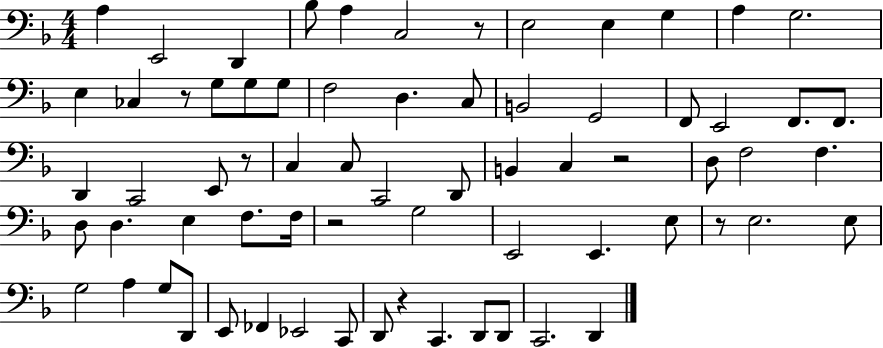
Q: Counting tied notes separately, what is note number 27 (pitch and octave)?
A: C2